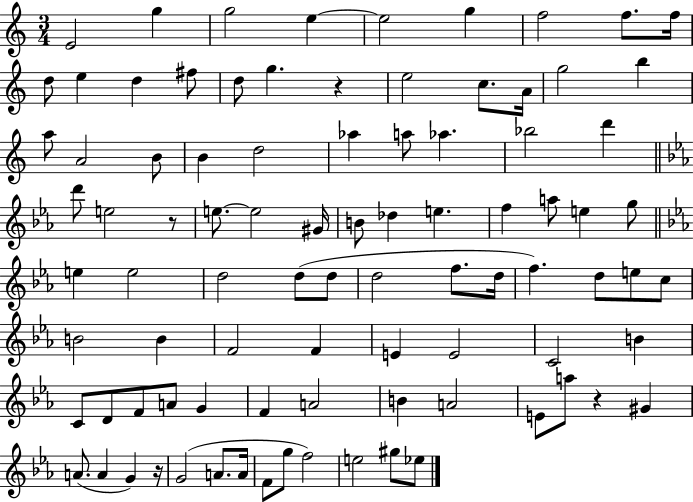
E4/h G5/q G5/h E5/q E5/h G5/q F5/h F5/e. F5/s D5/e E5/q D5/q F#5/e D5/e G5/q. R/q E5/h C5/e. A4/s G5/h B5/q A5/e A4/h B4/e B4/q D5/h Ab5/q A5/e Ab5/q. Bb5/h D6/q D6/e E5/h R/e E5/e. E5/h G#4/s B4/e Db5/q E5/q. F5/q A5/e E5/q G5/e E5/q E5/h D5/h D5/e D5/e D5/h F5/e. D5/s F5/q. D5/e E5/e C5/e B4/h B4/q F4/h F4/q E4/q E4/h C4/h B4/q C4/e D4/e F4/e A4/e G4/q F4/q A4/h B4/q A4/h E4/e A5/e R/q G#4/q A4/e. A4/q G4/q R/s G4/h A4/e. A4/s F4/e G5/e F5/h E5/h G#5/e Eb5/e